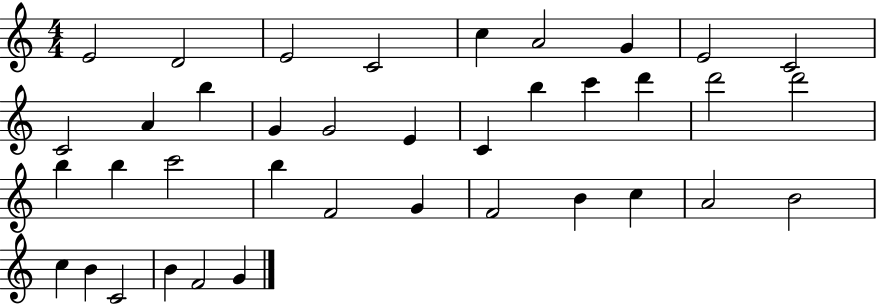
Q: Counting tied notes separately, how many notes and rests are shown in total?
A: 38